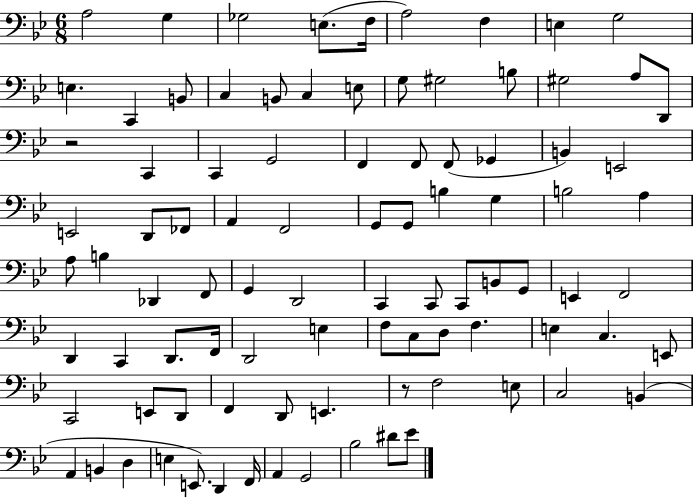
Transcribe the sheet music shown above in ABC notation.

X:1
T:
M:6/8
L:1/8
K:Bb clef=bass
A,4 G,2 | _G,4 (=E,3/2 F,/2 | A,4) F,2 | =E,2 G,4 |
=E,3 C,,2 =B,, | C,2 =B,, C,2 =E, | G, ^G,4 =B, | ^G,4 A, D,, |
z4 C,,2 | C,,2 G,,4 | F,,2 F,, (F,, _G,,2 | =B,,2) =E,,4 |
=E,,4 D,, _F,, | A,,2 F,,4 | G,, G,, =B,2 G,2 | =B,4 A,2 |
A, =B,2 _D,,2 F,, | G,,2 D,,4 | C,,2 C,, C,, =B,, G,, | =E,,2 F,,4 |
D,,2 C,,2 D,,3/2 F,,/2 | D,,4 =E,2 | F, C, D, F,3 | =E,2 C,3 =E,, |
C,,4 =E,, D,, | F,,2 D,, =E,,3 | z F,4 =E, | C,4 (=B,,2 |
A,,2 =B,,2 D,2 | =E,2 =E,,3/2) D,,2 F,,/2 | A,,2 G,,4 | B,4 ^D E |]